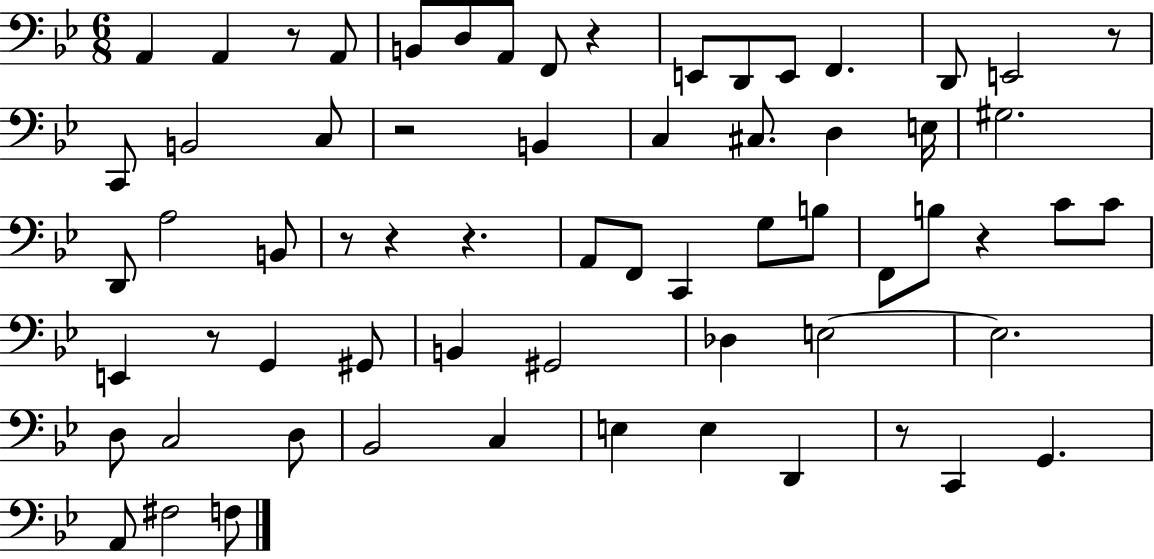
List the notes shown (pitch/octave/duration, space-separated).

A2/q A2/q R/e A2/e B2/e D3/e A2/e F2/e R/q E2/e D2/e E2/e F2/q. D2/e E2/h R/e C2/e B2/h C3/e R/h B2/q C3/q C#3/e. D3/q E3/s G#3/h. D2/e A3/h B2/e R/e R/q R/q. A2/e F2/e C2/q G3/e B3/e F2/e B3/e R/q C4/e C4/e E2/q R/e G2/q G#2/e B2/q G#2/h Db3/q E3/h E3/h. D3/e C3/h D3/e Bb2/h C3/q E3/q E3/q D2/q R/e C2/q G2/q. A2/e F#3/h F3/e